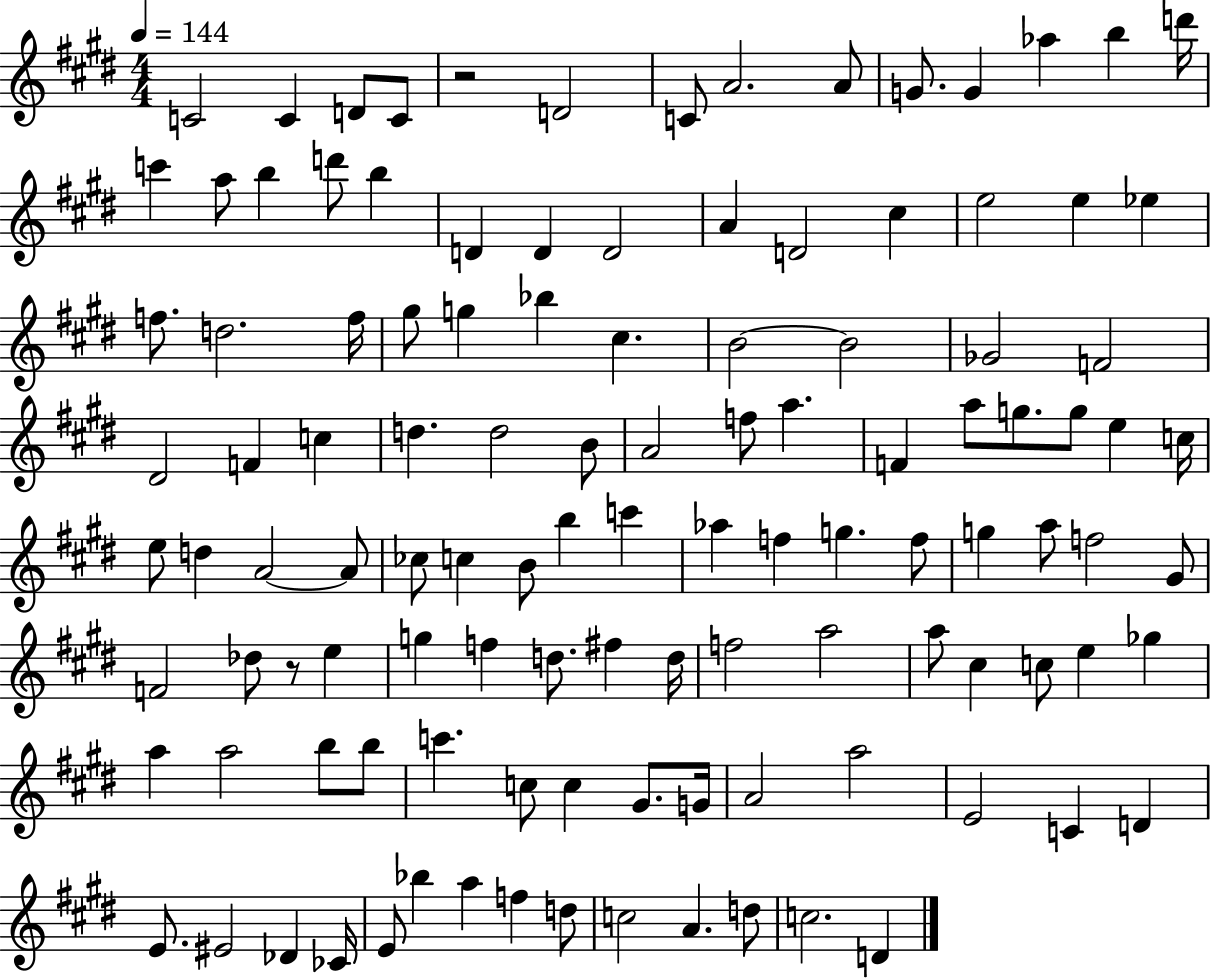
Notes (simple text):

C4/h C4/q D4/e C4/e R/h D4/h C4/e A4/h. A4/e G4/e. G4/q Ab5/q B5/q D6/s C6/q A5/e B5/q D6/e B5/q D4/q D4/q D4/h A4/q D4/h C#5/q E5/h E5/q Eb5/q F5/e. D5/h. F5/s G#5/e G5/q Bb5/q C#5/q. B4/h B4/h Gb4/h F4/h D#4/h F4/q C5/q D5/q. D5/h B4/e A4/h F5/e A5/q. F4/q A5/e G5/e. G5/e E5/q C5/s E5/e D5/q A4/h A4/e Cb5/e C5/q B4/e B5/q C6/q Ab5/q F5/q G5/q. F5/e G5/q A5/e F5/h G#4/e F4/h Db5/e R/e E5/q G5/q F5/q D5/e. F#5/q D5/s F5/h A5/h A5/e C#5/q C5/e E5/q Gb5/q A5/q A5/h B5/e B5/e C6/q. C5/e C5/q G#4/e. G4/s A4/h A5/h E4/h C4/q D4/q E4/e. E#4/h Db4/q Cb4/s E4/e Bb5/q A5/q F5/q D5/e C5/h A4/q. D5/e C5/h. D4/q